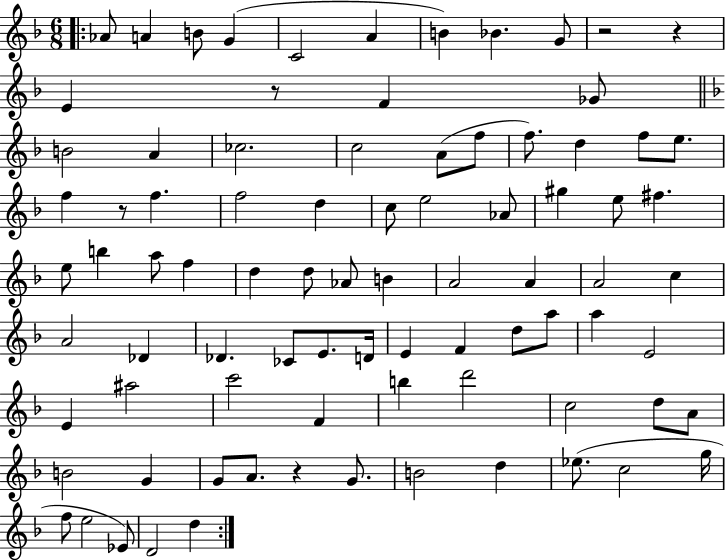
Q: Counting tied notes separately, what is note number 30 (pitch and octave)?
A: G#5